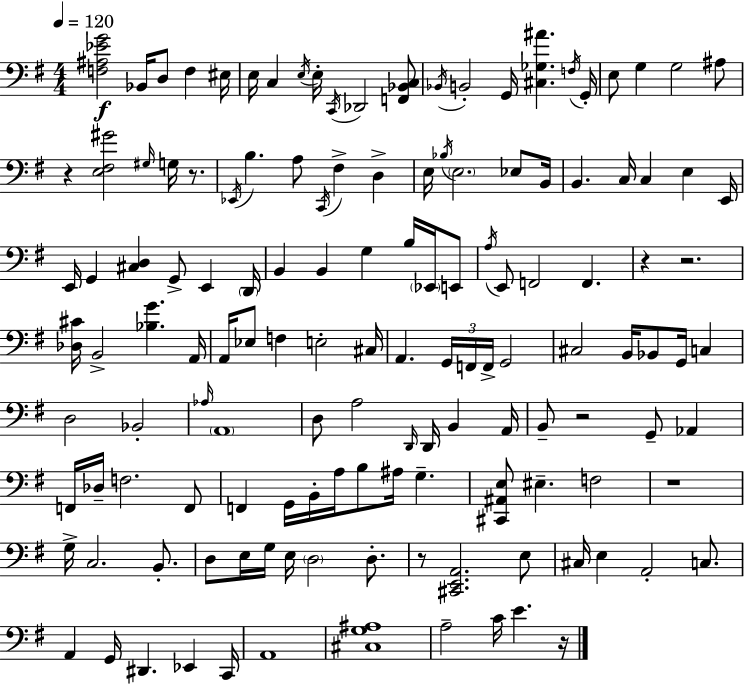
[F3,A#3,Eb4,G4]/h Bb2/s D3/e F3/q E#3/s E3/s C3/q {E3/s} E3/s {C2/s} Db2/h [F2,Bb2,C3]/e {Bb2/s} B2/h G2/s [C#3,Gb3,A#4]/q. {F3/s} G2/s E3/e G3/q G3/h A#3/e R/q [E3,F#3,G#4]/h {G#3/s} G3/s R/e. {Eb2/s} B3/q. A3/e {C2/s} F#3/q D3/q E3/s {Bb3/s} E3/h. Eb3/e B2/s B2/q. C3/s C3/q E3/q E2/s E2/s G2/q [C#3,D3]/q G2/e E2/q D2/s B2/q B2/q G3/q B3/s Eb2/s E2/e {A3/s} E2/e F2/h F2/q. R/q R/h. [Db3,C#4]/s B2/h [Bb3,G4]/q. A2/s A2/s Eb3/e F3/q E3/h C#3/s A2/q. 3(G2/s F2/s F2/s) G2/h C#3/h B2/s Bb2/e G2/s C3/q D3/h Bb2/h {Ab3/s} A2/w D3/e A3/h {D2/s} D2/s B2/q A2/s B2/e R/h G2/e Ab2/q F2/s Db3/s F3/h. F2/e F2/q G2/s B2/s A3/s B3/e A#3/s G3/q. [C#2,A#2,E3]/e E#3/q. F3/h R/w G3/s C3/h. B2/e. D3/e E3/s G3/s E3/s D3/h D3/e. R/e [C#2,E2,A2]/h. E3/e C#3/s E3/q A2/h C3/e. A2/q G2/s D#2/q. Eb2/q C2/s A2/w [C#3,G3,A#3]/w A3/h C4/s E4/q. R/s